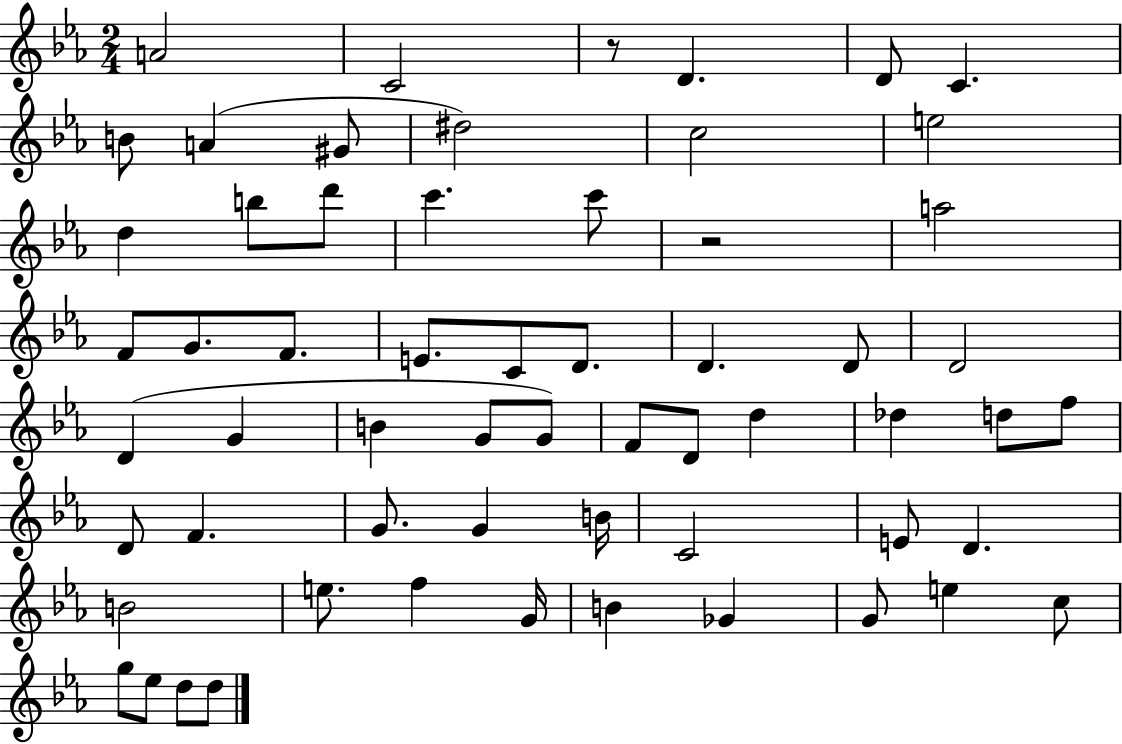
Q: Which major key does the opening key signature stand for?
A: Eb major